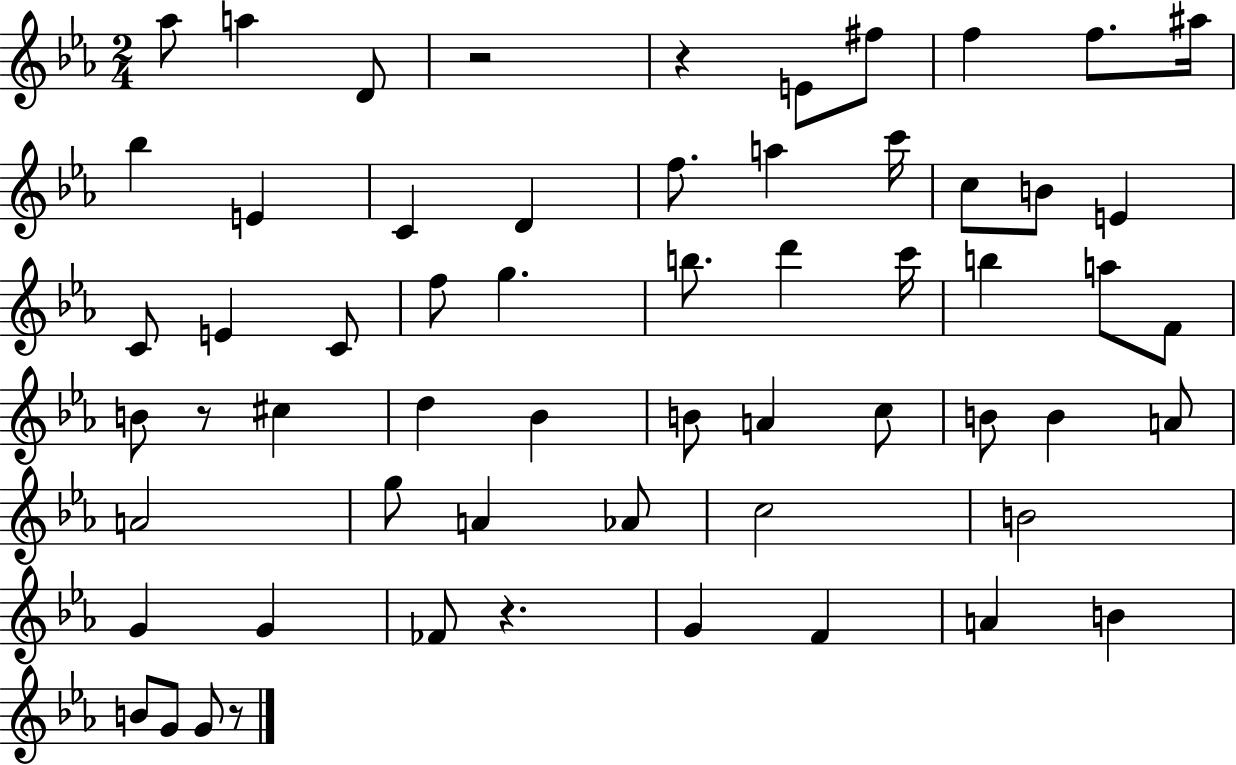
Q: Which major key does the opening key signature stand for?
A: Eb major